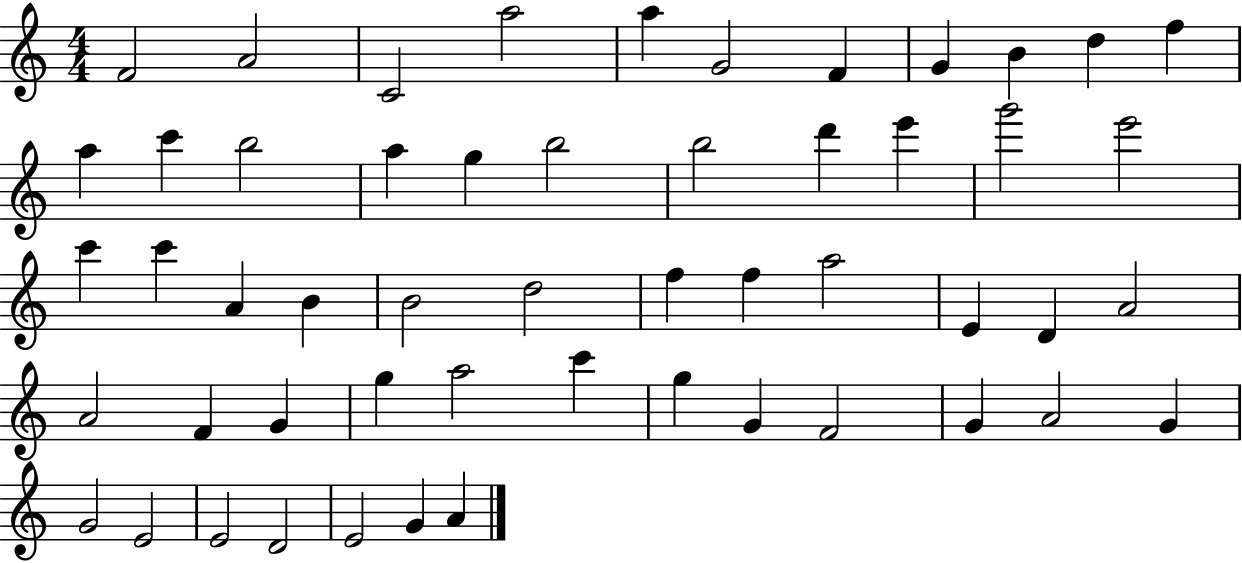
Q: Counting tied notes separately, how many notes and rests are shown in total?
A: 53